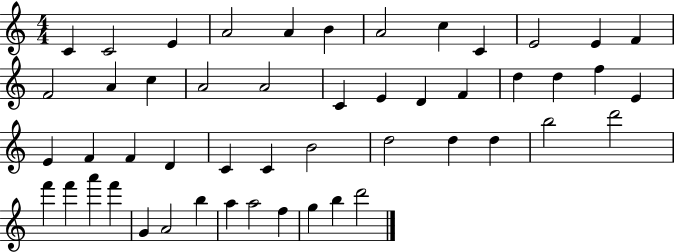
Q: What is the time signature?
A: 4/4